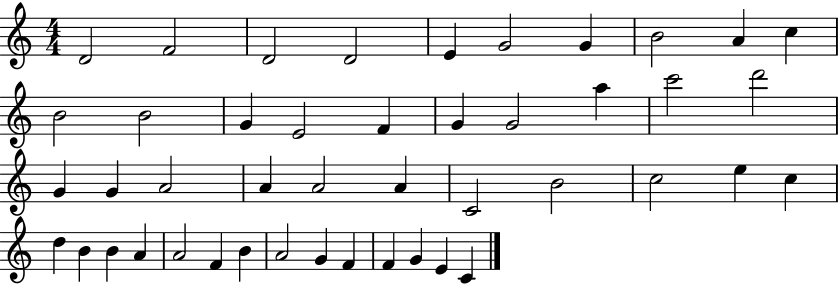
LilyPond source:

{
  \clef treble
  \numericTimeSignature
  \time 4/4
  \key c \major
  d'2 f'2 | d'2 d'2 | e'4 g'2 g'4 | b'2 a'4 c''4 | \break b'2 b'2 | g'4 e'2 f'4 | g'4 g'2 a''4 | c'''2 d'''2 | \break g'4 g'4 a'2 | a'4 a'2 a'4 | c'2 b'2 | c''2 e''4 c''4 | \break d''4 b'4 b'4 a'4 | a'2 f'4 b'4 | a'2 g'4 f'4 | f'4 g'4 e'4 c'4 | \break \bar "|."
}